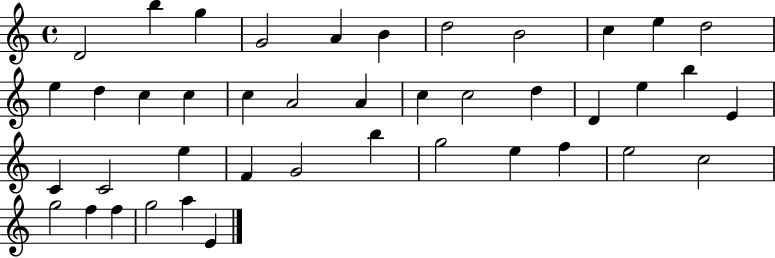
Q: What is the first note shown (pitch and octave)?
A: D4